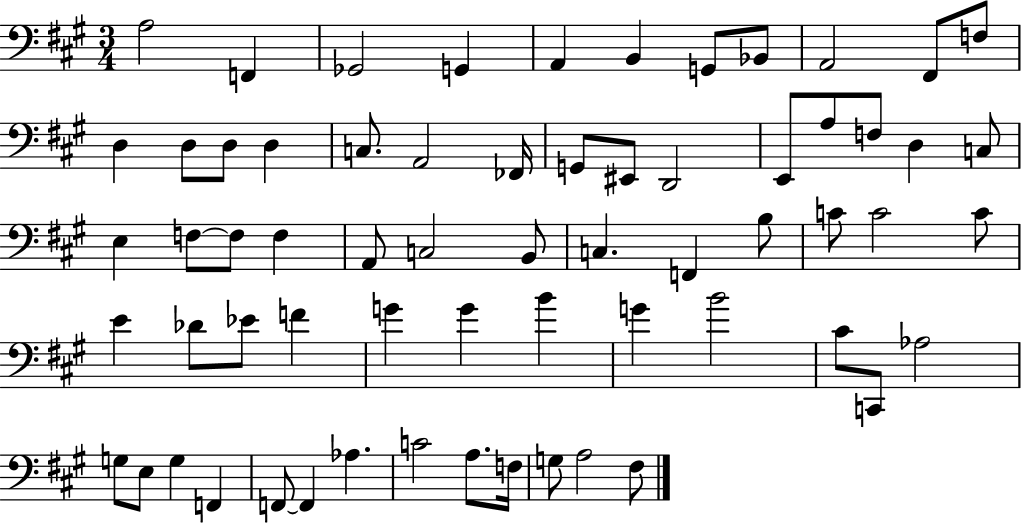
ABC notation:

X:1
T:
M:3/4
L:1/8
K:A clef=bass
A,4 =F,,2 | _G,,4 =G,,2 | A,,2 B,,2 =G,, _B,, | A,,4 F,, =F, |
D,2 D, D, D,2 | =C,3/2 A,,4 _F,,/2 | =G,, ^E,, D,,4 | E,, A, =F, D,2 =C, |
E,2 =F,- =F, =F,2 | A,, =C,4 B,, | =C,3 =F,,2 B, | =C =C4 =C |
E2 _D _E =F2 | =G2 =G2 B2 | =G2 B4 | C =C,, _A,4 |
=G, E, =G,2 =F,,2 | =F,,- =F,,2 _A,3 | =C4 A,3/2 =F,/2 | =G, A,4 F, |]